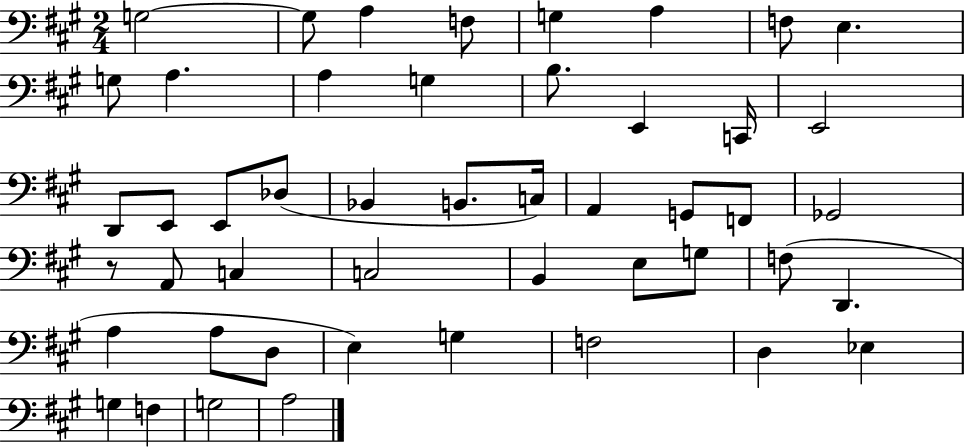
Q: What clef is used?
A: bass